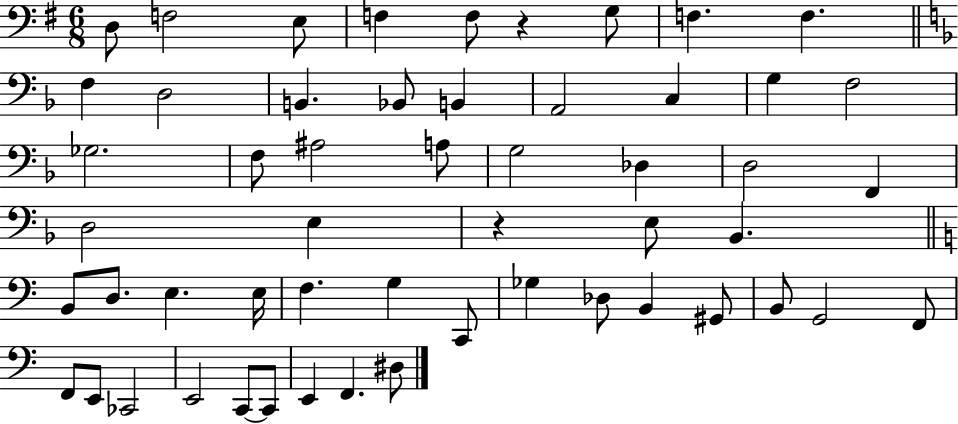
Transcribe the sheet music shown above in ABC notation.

X:1
T:
M:6/8
L:1/8
K:G clef=bass
D, =F,4 E, | =F,2 =F, z2 G, | =F,3 =F,3 ||
K:Dm clef=bass
F,2 D,4 | =B,,3 _B,, =B,,2 | A,,4 C,2 | G,2 F,4 |
_G,6 | F, ^A,4 =A, | G,4 _D,2 | D,4 F,,2 |
D,4 E,2 | z2 E, B,,3 ||
K:Am clef=bass
B,, D,3/2 E,3 E,/2 | F,3 G,2 C,, | _G,2 _D, B,,2 ^G,, | B,, G,,4 F,, |
F,, E,, _C,,4 | E,,4 C,,- C,, | E,,2 F,,3 ^D, |]